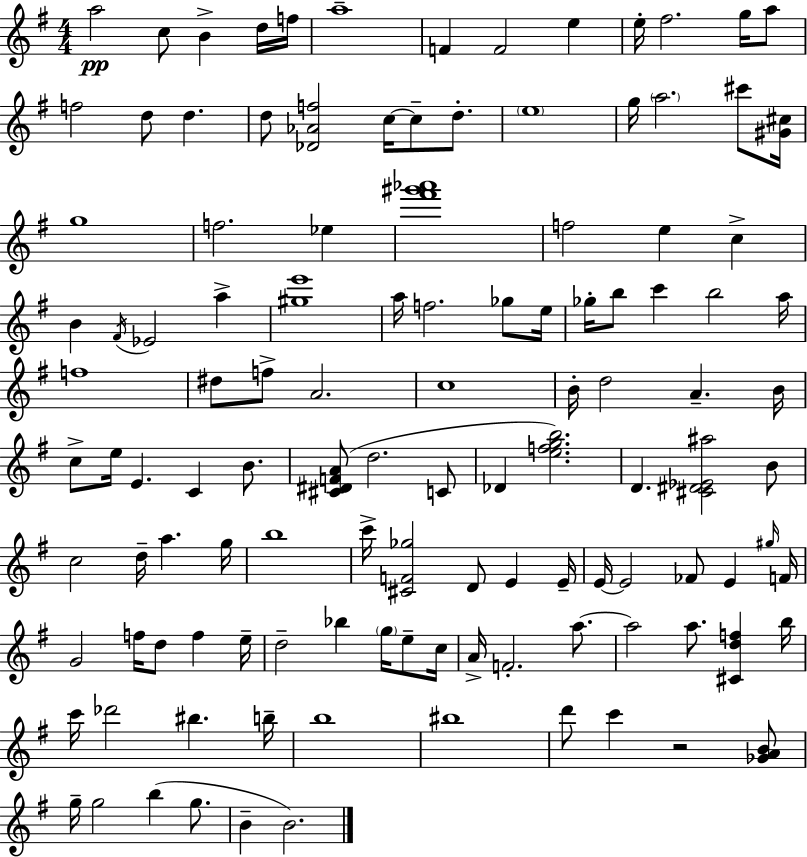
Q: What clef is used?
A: treble